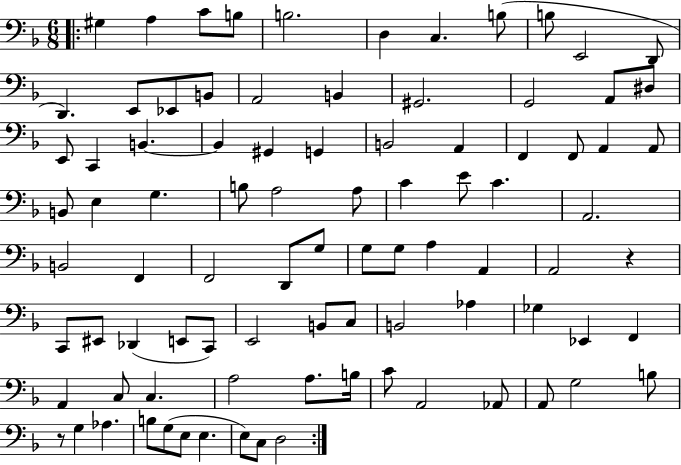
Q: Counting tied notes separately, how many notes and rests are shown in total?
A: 89